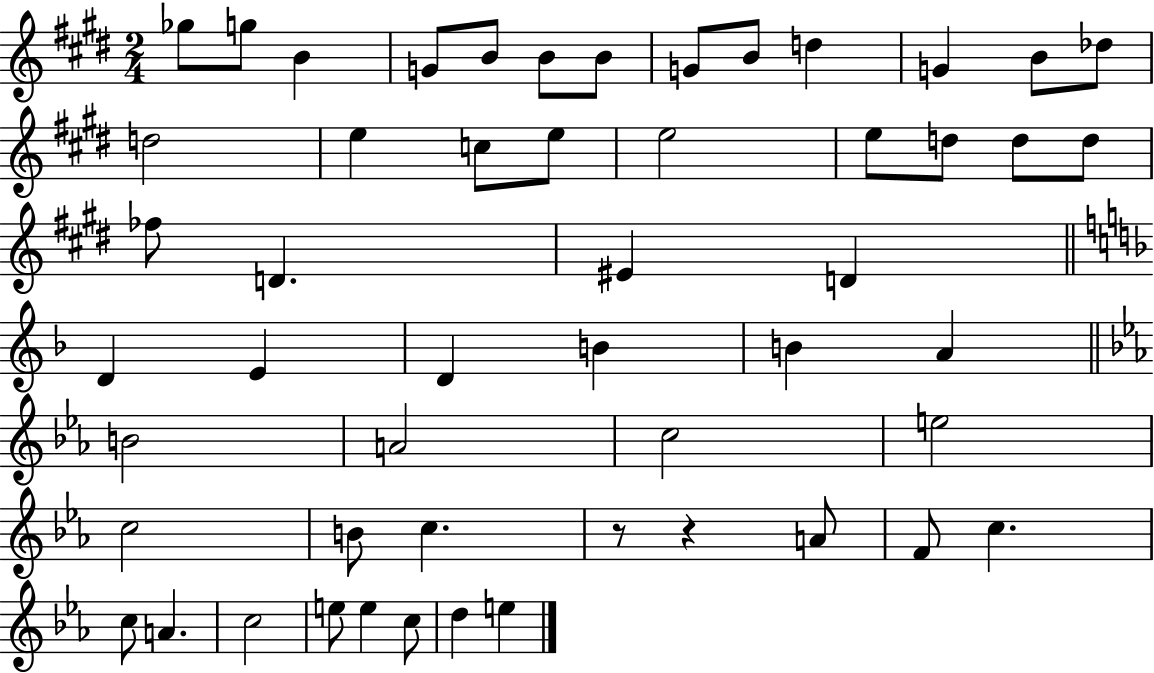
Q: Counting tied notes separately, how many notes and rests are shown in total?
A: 52